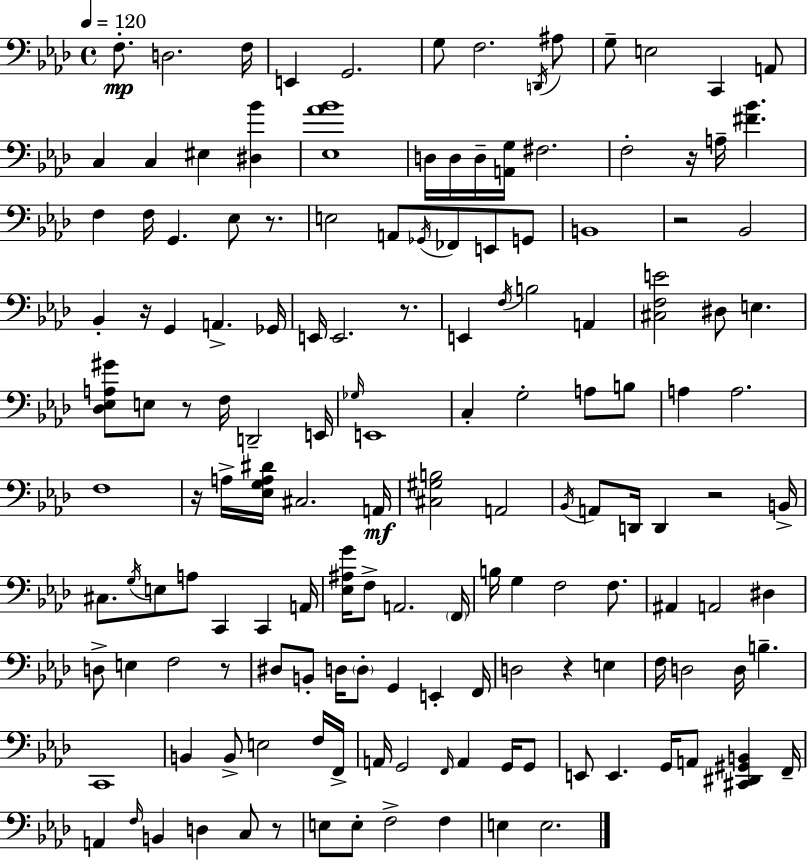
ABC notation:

X:1
T:
M:C
L:1/8
Q:1/4=120
K:Ab clef=bass
!mp!.F,3/2 =D,6 F,/2 | =E,,2 G,,6 | G, F,6 {/=D,,/2} ^A, | !tenuto!G, =E,4 C,,2 =A,, |
C,2 C,2 ^E,2 [^D,B]2 | [E,AB]8 | =D,/2 =D,/2 !tenuto!=D,/2 [=A,,G,]/2 ^F,6 | .F,4 z/2 !tenuto!=A,/2 [^FB]3 |
F,2 F,/2 G,,3 E, z3/2 | =E,4 =A,, {/_G,,/2} _F,, =E,, =G,, | =B,,8 | z4 B,,4 |
.B,,2 z/2 G,,2 !accent!=A,,3 _G,,/2 | =E,,/2 =E,,6 z3/2 | =E,,2 {/F,/2} =B,4 =A,,2 | [^C,F,=E]4 ^D, =E,3 |
[D,E,=A,^G] =E, z F,/2 !tenuto!=D,,4 =E,,/2 | {_G,/2} =E,,8 | .C,2 .G,4 =A, =B, | =A,2 =A,6 |
F,8 | z/2 !accent!=A,/2 [E,G,=A,^D]/2 ^C,6 !mf!=A,,/2 | [^C,^G,=B,]4 =A,,4 | {/B,,/2} =A,, =D,,/2 =D,,2 z4 !accent!=B,,/2 |
^C,3/2 {/G,/2} =E, =A, =C,,2 =C,,2 =A,,/2 | [E,^A,G]/2 !accent!F, =A,,6 F,,/2 | =B,/2 G,2 F,4 F,3/2 | ^A,,2 =A,,4 ^D,2 |
!accent!=D, =E,2 F,4 z | ^D, .=B,, =D,/2 .=D, G,,2 .=E,,2 F,,/2 | =D,4 z2 =E,2 | F,/2 =D,4 =D,/2 !tenuto!=B,3 |
C,,8 | =B,,2 !accent!=B,, =E,4 F,/2 !accent!F,,/2 | =A,,/2 G,,4 {F,,/2} =A,,2 G,,/2 G,, | =E,, =E,,3 G,,/2 =A,, [^C,,^D,,^G,,=B,,]2 !tenuto!F,,/2 |
=A,,2 {F,/2} =B,,2 =D,2 C, z | =E, .=E, !accent!F,4 F,2 | =E,2 =E,6 |]